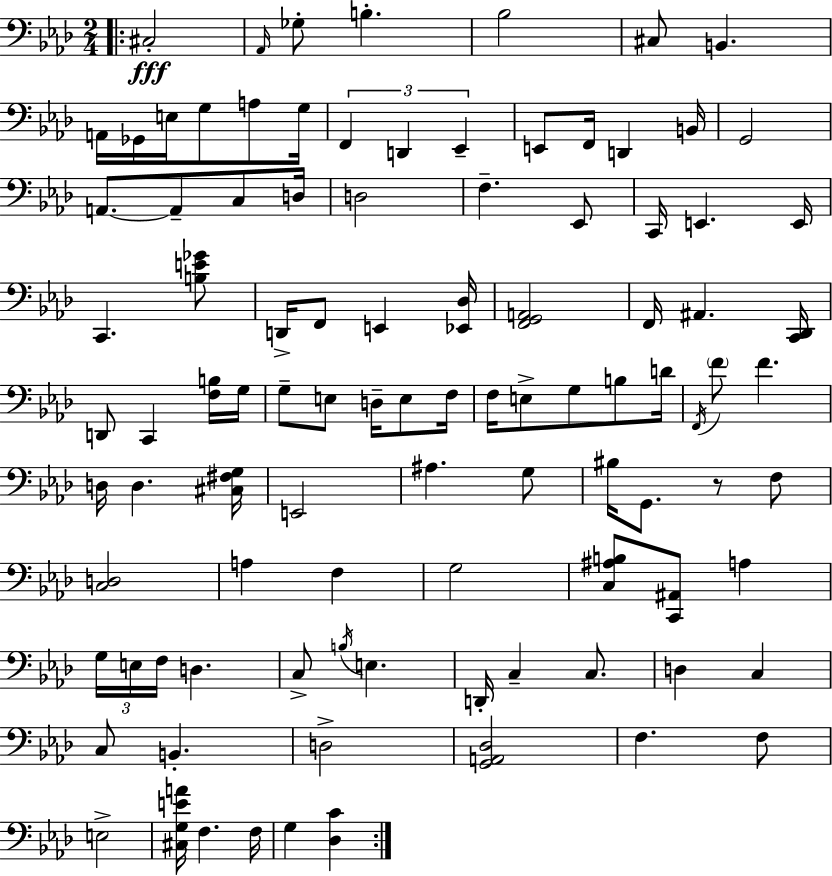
X:1
T:
M:2/4
L:1/8
K:Ab clef=bass
|: !fff!.^C,4 | {A,,/2} ._G, .=B,3 | B,4 | ^C, =B,,3 |
=A,,/2 _G,,/2 =E,/2 =G, =A, =G,/2 | (3F,,2 =D,,2 !tenuto!E,,2 | =E,, F,,/2 =D,,2 =B,,/2 | G,,4 |
=A,,3/2- !tenuto!=A,, C, =D,/2 | =D,4 | !tenuto!F,3 E,, | C,,/2 =E,,3 =E,,/2 |
C,,3 [=B,=E_G] | !accent!=D,,/2 F,, =E,,2 [_E,,_D,]/2 | [F,,G,,=A,,]4 | F,,/2 ^A,,3 [C,,D,,]/2 |
=D,, C,,2 [F,=B,]/2 G,/2 | !tenuto!G, =E, !tenuto!=D,/2 =E, F,/2 | F,/2 !accent!=E, G, =B, =D/2 | {/F,,/2} F F3 |
=D,/2 =D,3 [^C,^F,G,]/2 | =E,,4 | ^A,3 G, | ^B,/2 G,,3/2 z F, |
[C,=D,]4 | =A,2 F,2 | G,4 | [C,^A,=B,] [C,,^A,,] =A,2 |
(3G,/2 =E,/2 F,/2 =D,3 | !accent!C, {/=B,/2} =E,3 | .=D,,/2 !tenuto!C,2 C,3/2 | =D,2 C,2 |
C, .=B,,3 | !accent!=D,4 | [G,,=A,,D,]4 | F,3 F, |
!accent!=E,4 | [^C,G,=E=A]/2 F,3 F,/2 | G,2 [D,C]2 :|